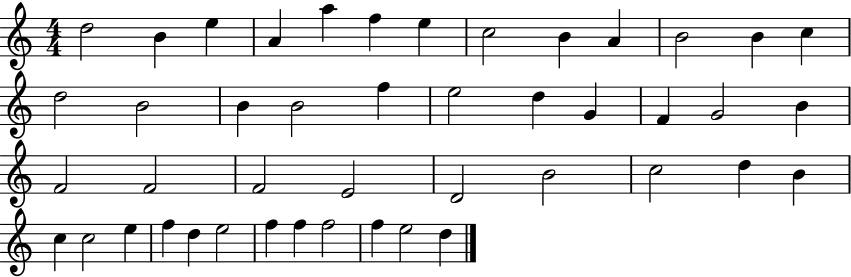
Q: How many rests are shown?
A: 0